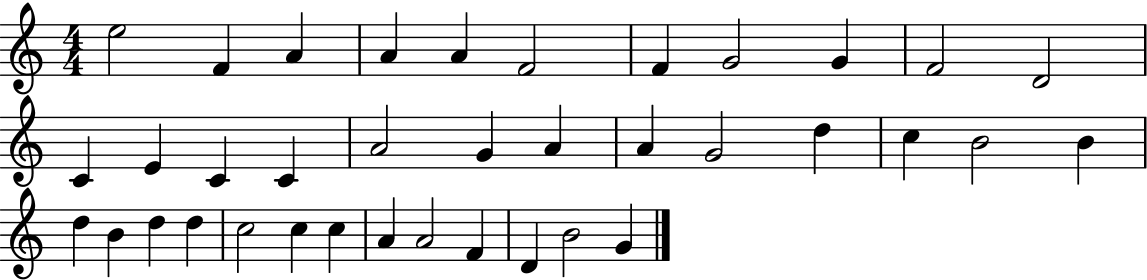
{
  \clef treble
  \numericTimeSignature
  \time 4/4
  \key c \major
  e''2 f'4 a'4 | a'4 a'4 f'2 | f'4 g'2 g'4 | f'2 d'2 | \break c'4 e'4 c'4 c'4 | a'2 g'4 a'4 | a'4 g'2 d''4 | c''4 b'2 b'4 | \break d''4 b'4 d''4 d''4 | c''2 c''4 c''4 | a'4 a'2 f'4 | d'4 b'2 g'4 | \break \bar "|."
}